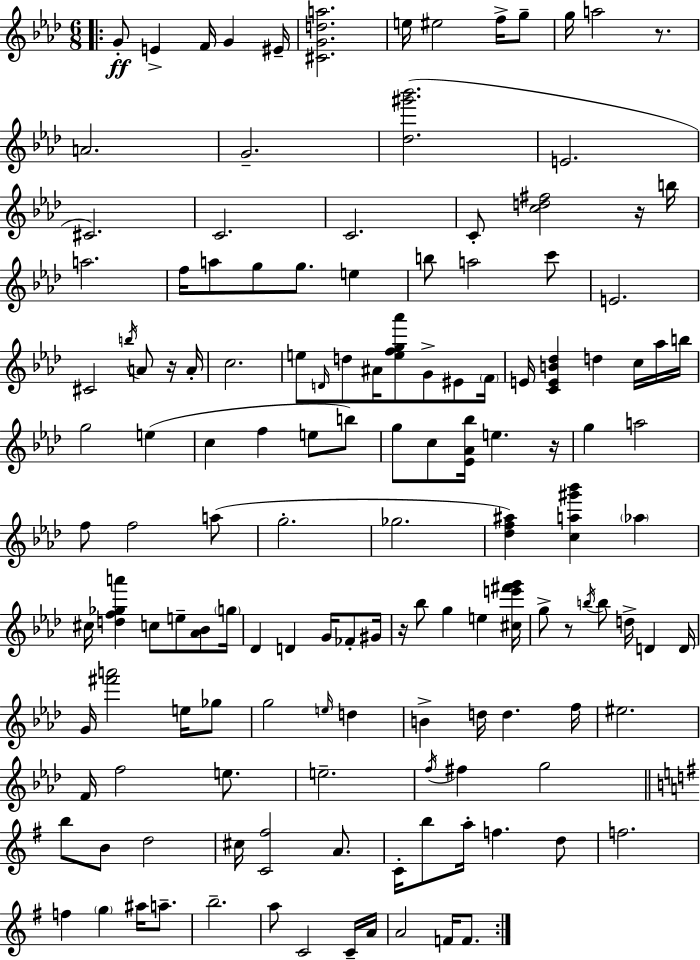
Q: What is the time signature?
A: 6/8